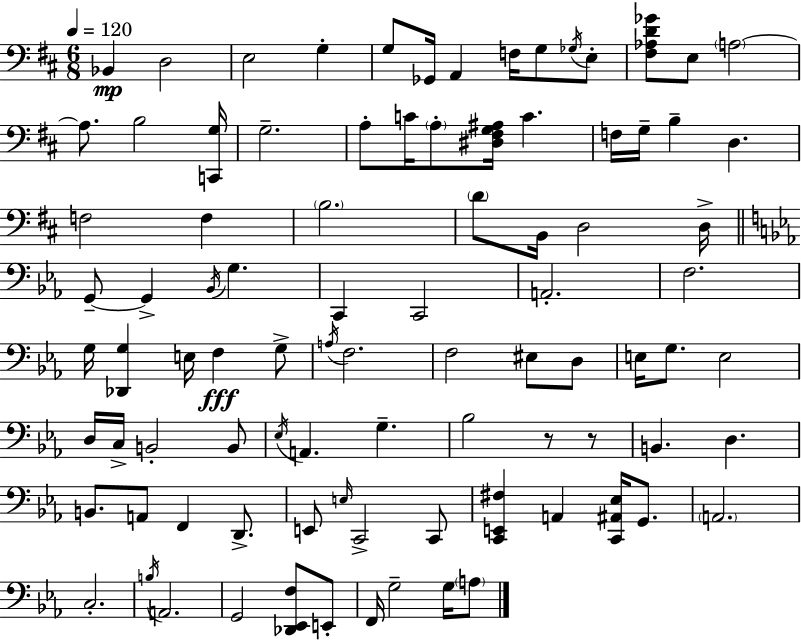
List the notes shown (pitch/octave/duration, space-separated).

Bb2/q D3/h E3/h G3/q G3/e Gb2/s A2/q F3/s G3/e {Gb3/s} E3/e [F#3,Ab3,D4,Gb4]/e E3/e A3/h A3/e. B3/h [C2,G3]/s G3/h. A3/e C4/s A3/e [D#3,F#3,G3,A#3]/s C4/q. F3/s G3/s B3/q D3/q. F3/h F3/q B3/h. D4/e B2/s D3/h D3/s G2/e G2/q {Bb2/s} G3/q. C2/q C2/h A2/h. F3/h. G3/s [Db2,G3]/q E3/s F3/q G3/e {A3/s} F3/h. F3/h E#3/e D3/e E3/s G3/e. E3/h D3/s C3/s B2/h B2/e {Eb3/s} A2/q. G3/q. Bb3/h R/e R/e B2/q. D3/q. B2/e. A2/e F2/q D2/e. E2/e {E3/s} C2/h C2/e [C2,E2,F#3]/q A2/q [C2,A#2,Eb3]/s G2/e. A2/h. C3/h. {B3/s} A2/h. G2/h [Db2,Eb2,F3]/e E2/e F2/s G3/h G3/s A3/e